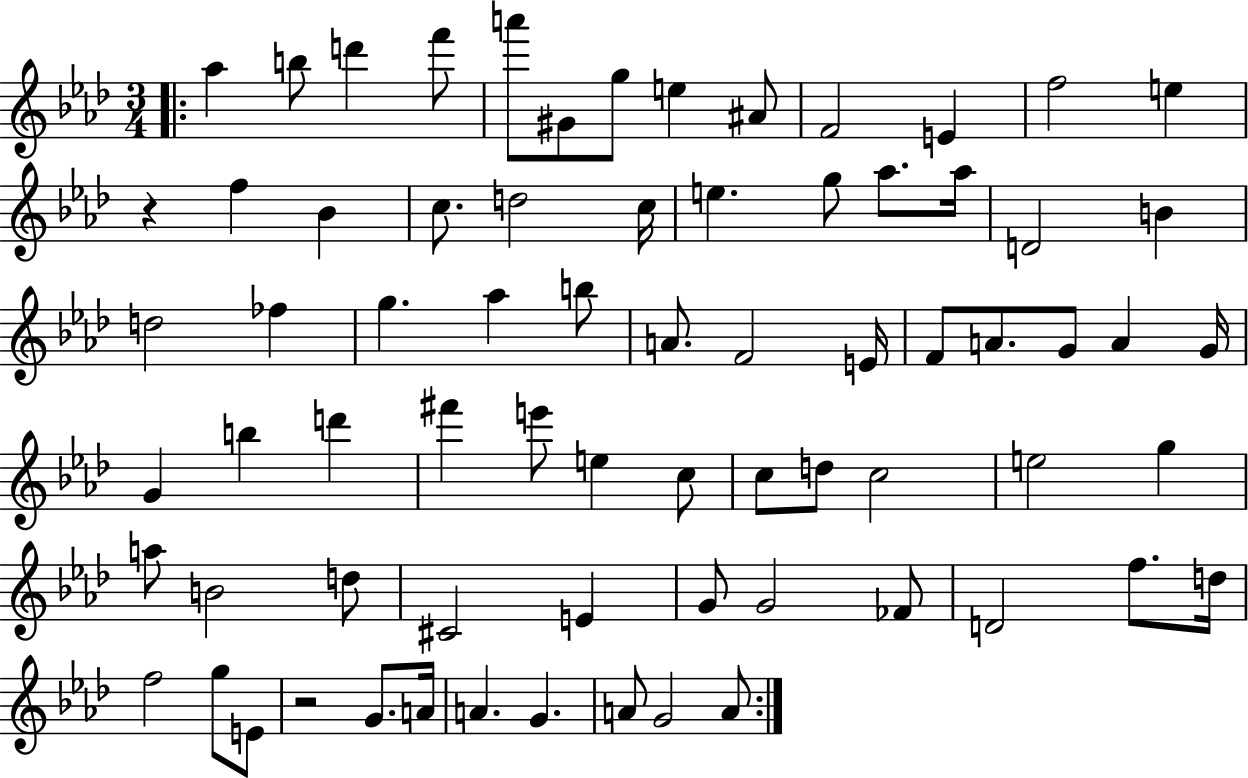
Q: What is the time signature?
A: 3/4